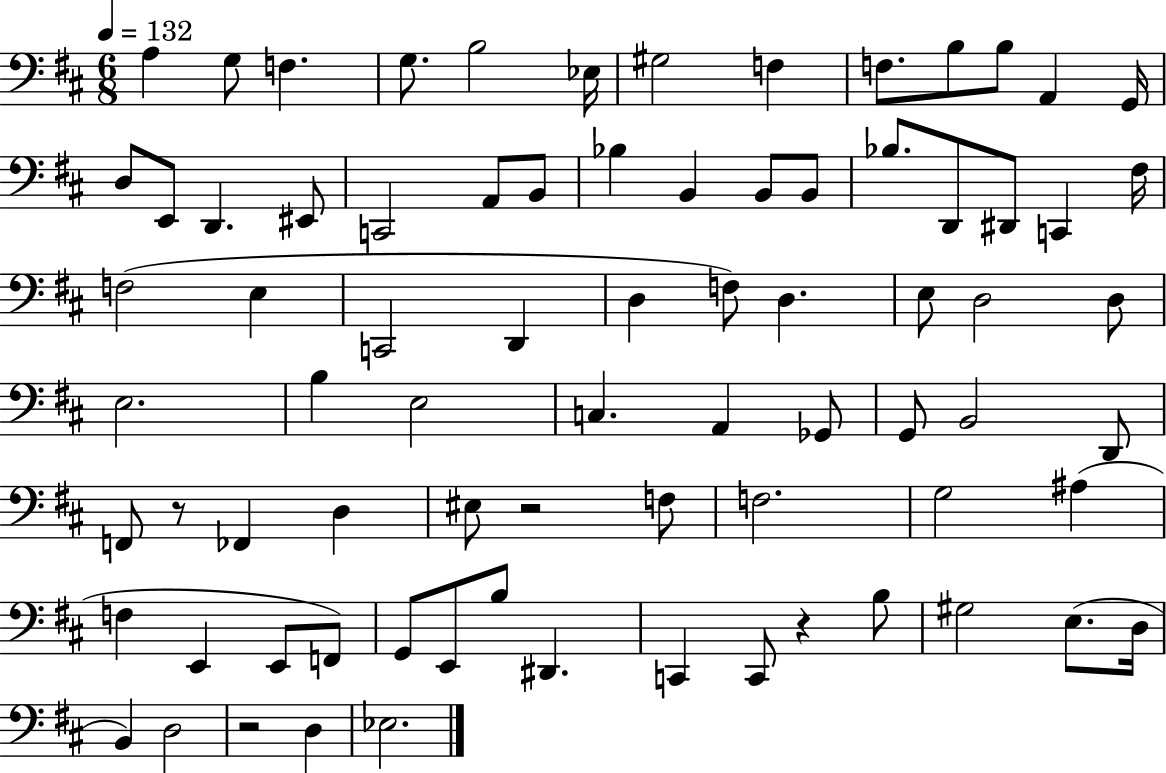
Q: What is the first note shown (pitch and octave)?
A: A3